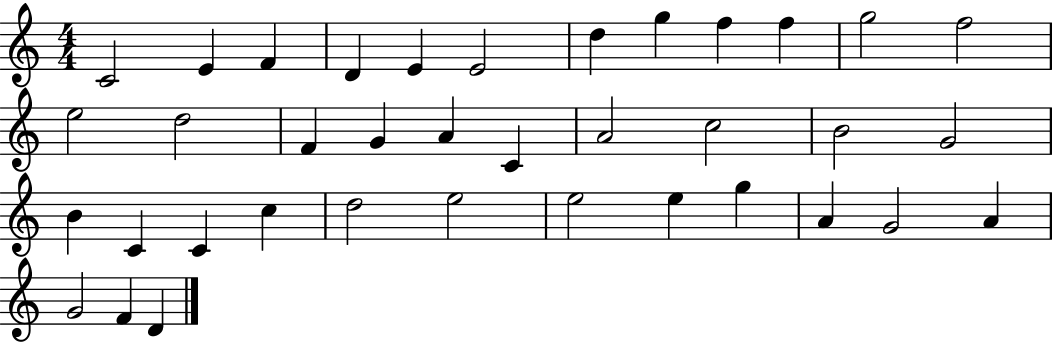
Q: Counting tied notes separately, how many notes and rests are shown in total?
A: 37